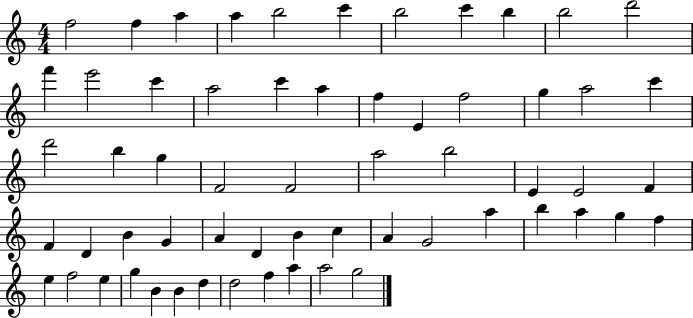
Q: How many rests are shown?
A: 0